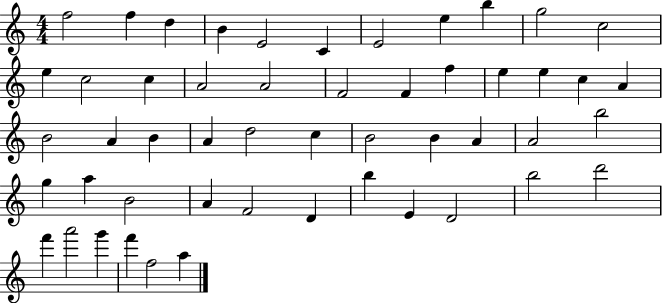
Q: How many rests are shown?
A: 0